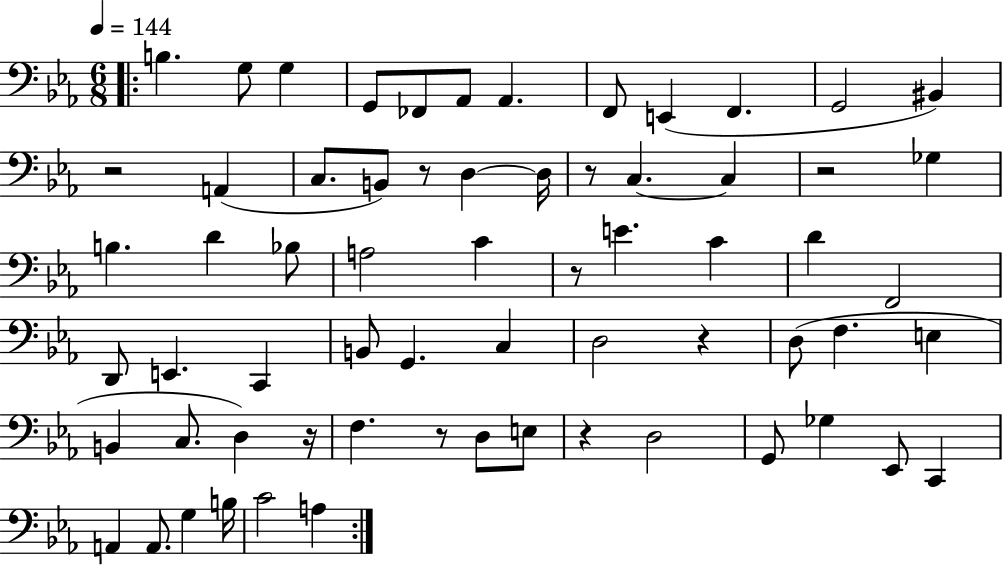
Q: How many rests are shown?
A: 9